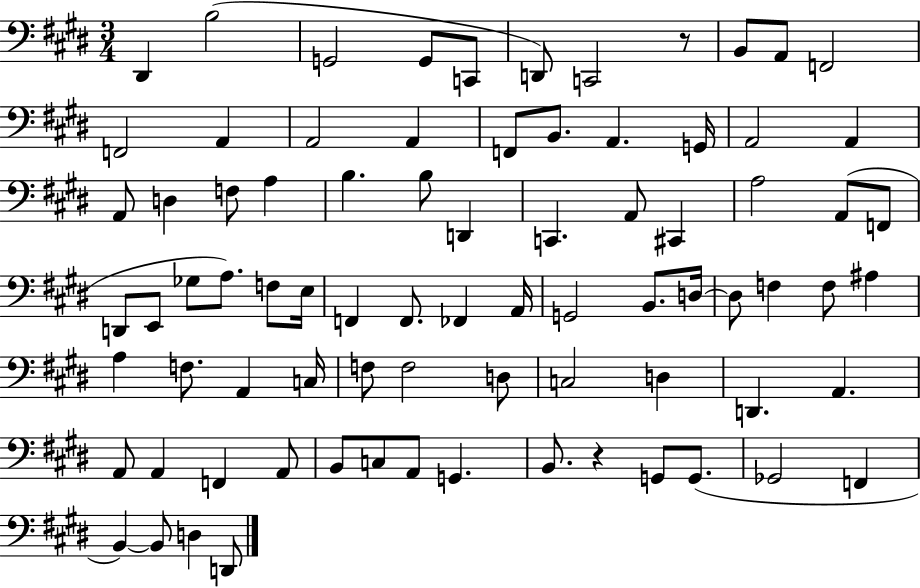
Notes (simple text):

D#2/q B3/h G2/h G2/e C2/e D2/e C2/h R/e B2/e A2/e F2/h F2/h A2/q A2/h A2/q F2/e B2/e. A2/q. G2/s A2/h A2/q A2/e D3/q F3/e A3/q B3/q. B3/e D2/q C2/q. A2/e C#2/q A3/h A2/e F2/e D2/e E2/e Gb3/e A3/e. F3/e E3/s F2/q F2/e. Fb2/q A2/s G2/h B2/e. D3/s D3/e F3/q F3/e A#3/q A3/q F3/e. A2/q C3/s F3/e F3/h D3/e C3/h D3/q D2/q. A2/q. A2/e A2/q F2/q A2/e B2/e C3/e A2/e G2/q. B2/e. R/q G2/e G2/e. Gb2/h F2/q B2/q B2/e D3/q D2/e